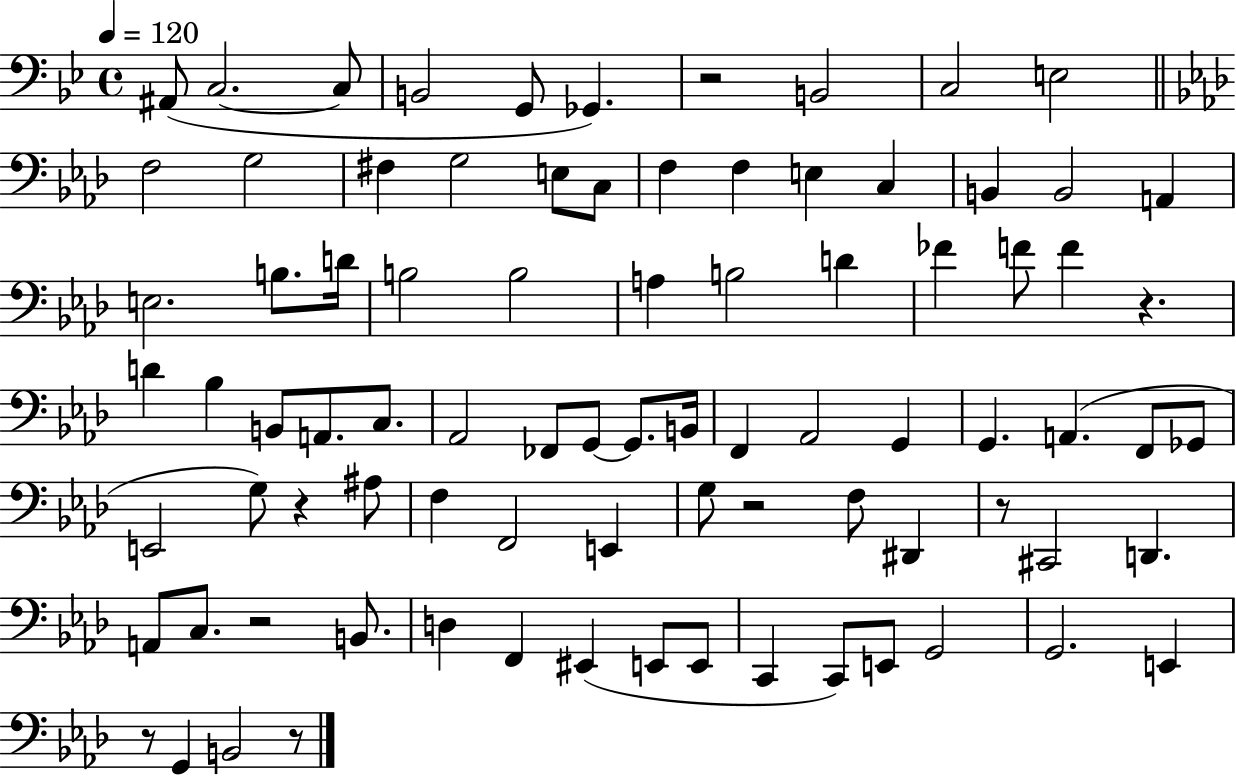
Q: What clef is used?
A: bass